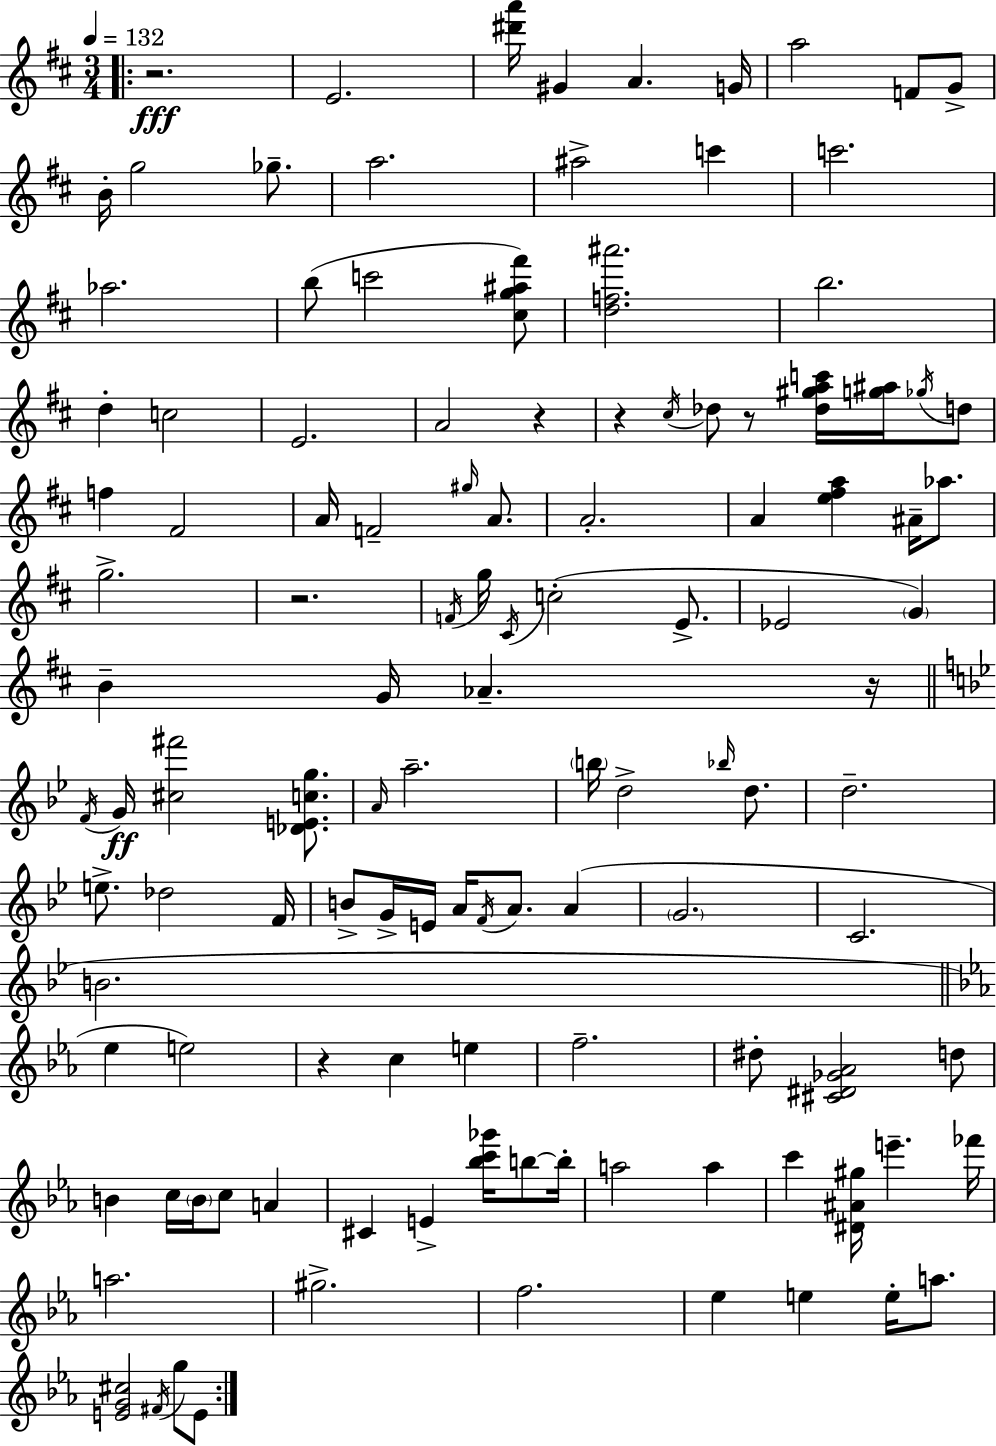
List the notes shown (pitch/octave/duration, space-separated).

R/h. E4/h. [D#6,A6]/s G#4/q A4/q. G4/s A5/h F4/e G4/e B4/s G5/h Gb5/e. A5/h. A#5/h C6/q C6/h. Ab5/h. B5/e C6/h [C#5,G5,A#5,F#6]/e [D5,F5,A#6]/h. B5/h. D5/q C5/h E4/h. A4/h R/q R/q {C#5/s} Db5/e R/e [Db5,G#5,A5,C6]/s [G5,A#5]/s {Gb5/s} D5/e F5/q F#4/h A4/s F4/h {G#5/s} A4/e. A4/h. A4/q [E5,F#5,A5]/q A#4/s Ab5/e. G5/h. R/h. {F4/s} G5/s {C#4/s} C5/h E4/e. Eb4/h G4/q B4/q G4/s Ab4/q. R/s {F4/s} G4/s [C#5,F#6]/h [Db4,E4,C5,G5]/e. {A4/s} A5/h. B5/s D5/h {Bb5/s} D5/e. D5/h. E5/e. Db5/h F4/s B4/e G4/s E4/s A4/s {F4/s} A4/e. A4/q G4/h. C4/h. B4/h. Eb5/q E5/h R/q C5/q E5/q F5/h. D#5/e [C#4,D#4,Gb4,Ab4]/h D5/e B4/q C5/s B4/s C5/e A4/q C#4/q E4/q [Bb5,C6,Gb6]/s B5/e B5/s A5/h A5/q C6/q [D#4,A#4,G#5]/s E6/q. Fb6/s A5/h. G#5/h. F5/h. Eb5/q E5/q E5/s A5/e. [E4,G4,C#5]/h {F#4/s} G5/e E4/e